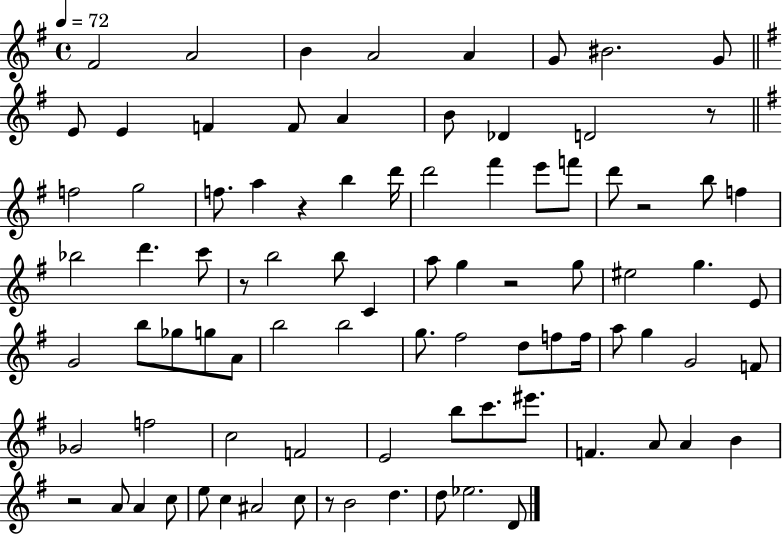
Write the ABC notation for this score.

X:1
T:
M:C
L:1/8
Q:1/4=72
K:G
F4 A4 | B2 A4 A2 | G ^B6 G ||
K:Em
E E2 =F2 =F A2 | B _D2 =D4 z ||
K:Em
=f4 g4 | =f3/2 a2 z2 b2 d'/2 | d'4 f'2 e' =f' | d' z4 b =f2 |
_b4 d'3 c' | z b4 b C2 | a g2 z4 g | ^e4 g3 =E |
G4 b _g =g A | b4 b4 | g3/2 f4 d =f =f/2 | a g2 G4 =F |
_G4 =f4 | c4 =F4 | E4 b c'3/2 ^e'3/2 | =F3 A A2 B2 |
z4 A A2 c | e c2 ^A4 c | z B4 d3 | d _e6 D |]